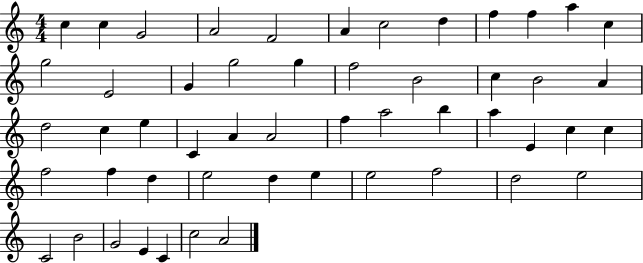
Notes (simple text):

C5/q C5/q G4/h A4/h F4/h A4/q C5/h D5/q F5/q F5/q A5/q C5/q G5/h E4/h G4/q G5/h G5/q F5/h B4/h C5/q B4/h A4/q D5/h C5/q E5/q C4/q A4/q A4/h F5/q A5/h B5/q A5/q E4/q C5/q C5/q F5/h F5/q D5/q E5/h D5/q E5/q E5/h F5/h D5/h E5/h C4/h B4/h G4/h E4/q C4/q C5/h A4/h